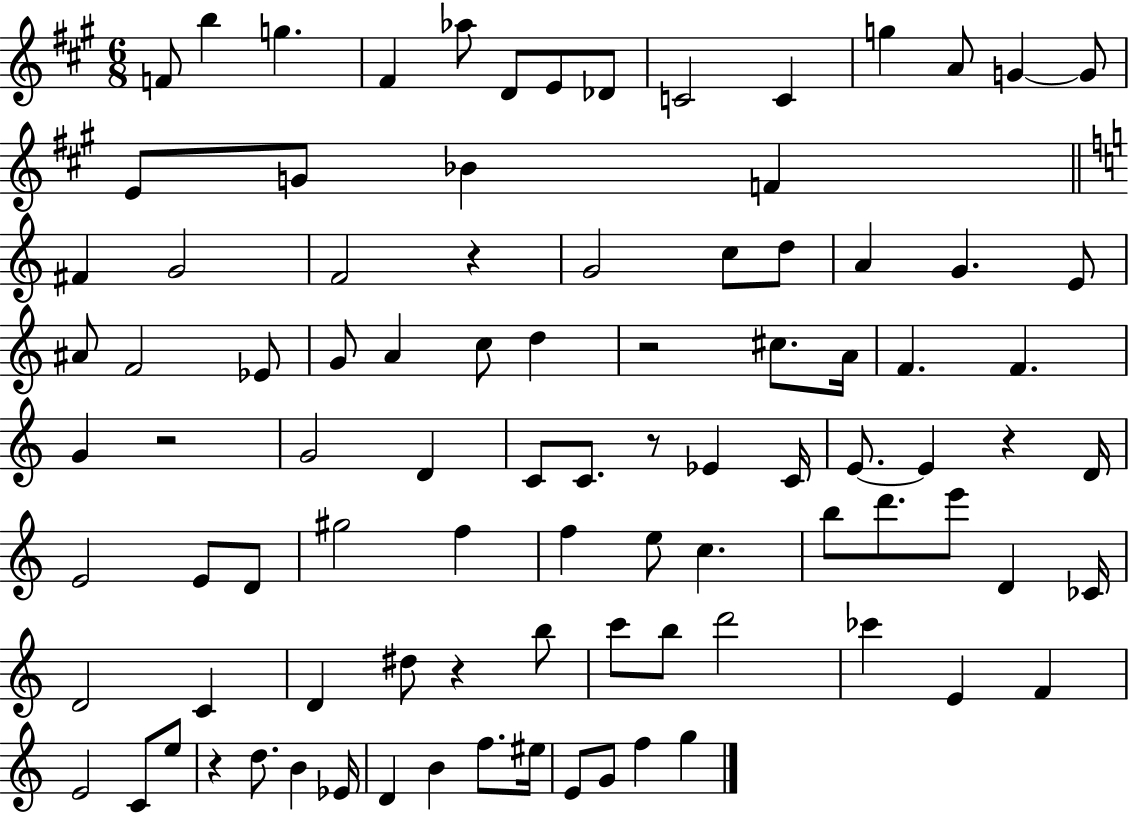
{
  \clef treble
  \numericTimeSignature
  \time 6/8
  \key a \major
  f'8 b''4 g''4. | fis'4 aes''8 d'8 e'8 des'8 | c'2 c'4 | g''4 a'8 g'4~ g'8 | \break e'8 g'8 bes'4 f'4 | \bar "||" \break \key a \minor fis'4 g'2 | f'2 r4 | g'2 c''8 d''8 | a'4 g'4. e'8 | \break ais'8 f'2 ees'8 | g'8 a'4 c''8 d''4 | r2 cis''8. a'16 | f'4. f'4. | \break g'4 r2 | g'2 d'4 | c'8 c'8. r8 ees'4 c'16 | e'8.~ e'4 r4 d'16 | \break e'2 e'8 d'8 | gis''2 f''4 | f''4 e''8 c''4. | b''8 d'''8. e'''8 d'4 ces'16 | \break d'2 c'4 | d'4 dis''8 r4 b''8 | c'''8 b''8 d'''2 | ces'''4 e'4 f'4 | \break e'2 c'8 e''8 | r4 d''8. b'4 ees'16 | d'4 b'4 f''8. eis''16 | e'8 g'8 f''4 g''4 | \break \bar "|."
}